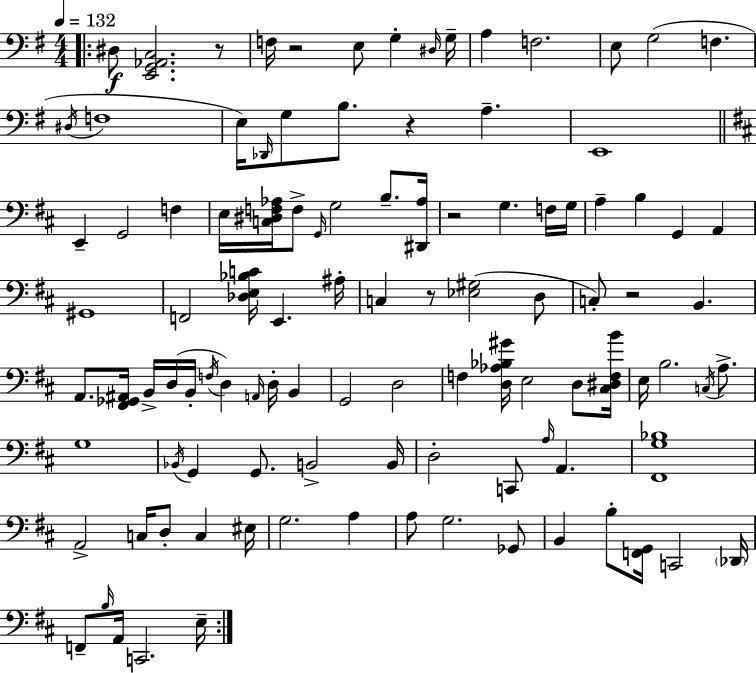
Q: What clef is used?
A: bass